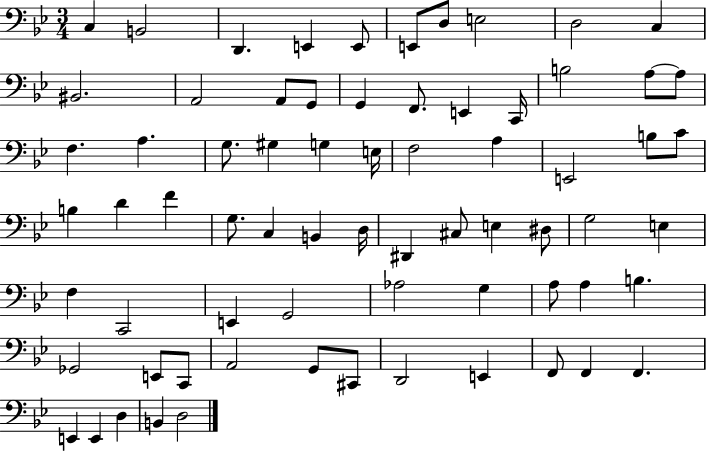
{
  \clef bass
  \numericTimeSignature
  \time 3/4
  \key bes \major
  c4 b,2 | d,4. e,4 e,8 | e,8 d8 e2 | d2 c4 | \break bis,2. | a,2 a,8 g,8 | g,4 f,8. e,4 c,16 | b2 a8~ a8 | \break f4. a4. | g8. gis4 g4 e16 | f2 a4 | e,2 b8 c'8 | \break b4 d'4 f'4 | g8. c4 b,4 d16 | dis,4 cis8 e4 dis8 | g2 e4 | \break f4 c,2 | e,4 g,2 | aes2 g4 | a8 a4 b4. | \break ges,2 e,8 c,8 | a,2 g,8 cis,8 | d,2 e,4 | f,8 f,4 f,4. | \break e,4 e,4 d4 | b,4 d2 | \bar "|."
}